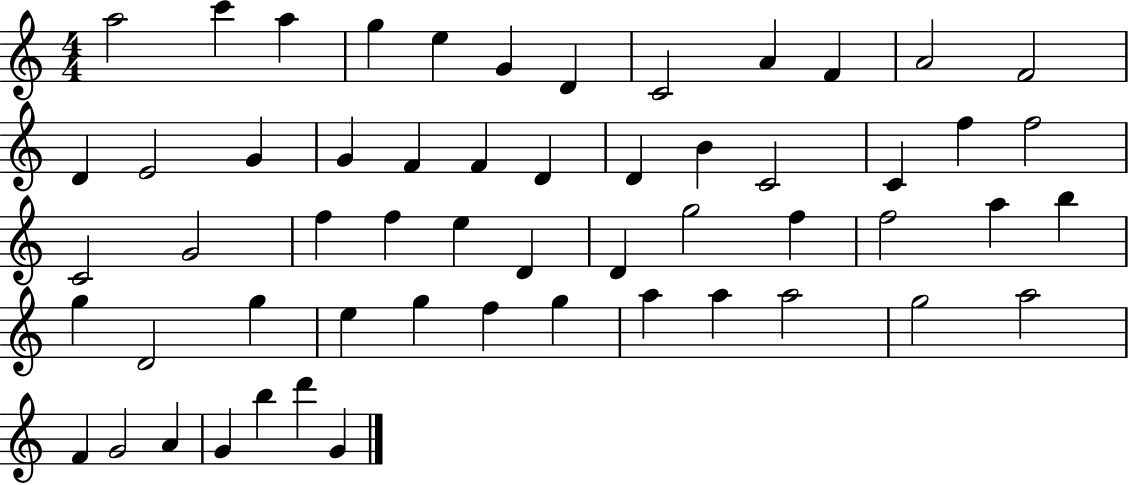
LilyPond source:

{
  \clef treble
  \numericTimeSignature
  \time 4/4
  \key c \major
  a''2 c'''4 a''4 | g''4 e''4 g'4 d'4 | c'2 a'4 f'4 | a'2 f'2 | \break d'4 e'2 g'4 | g'4 f'4 f'4 d'4 | d'4 b'4 c'2 | c'4 f''4 f''2 | \break c'2 g'2 | f''4 f''4 e''4 d'4 | d'4 g''2 f''4 | f''2 a''4 b''4 | \break g''4 d'2 g''4 | e''4 g''4 f''4 g''4 | a''4 a''4 a''2 | g''2 a''2 | \break f'4 g'2 a'4 | g'4 b''4 d'''4 g'4 | \bar "|."
}